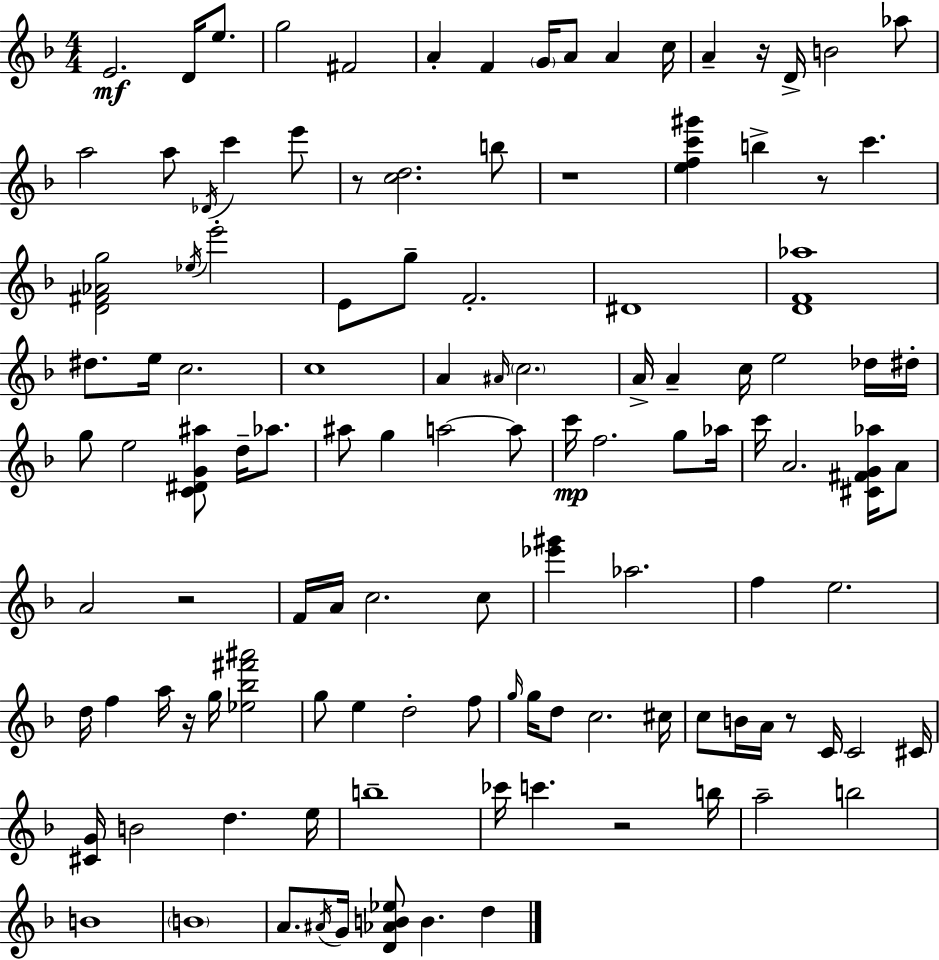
E4/h. D4/s E5/e. G5/h F#4/h A4/q F4/q G4/s A4/e A4/q C5/s A4/q R/s D4/s B4/h Ab5/e A5/h A5/e {Db4/s} C6/q E6/e R/e [C5,D5]/h. B5/e R/w [E5,F5,C6,G#6]/q B5/q R/e C6/q. [D4,F#4,Ab4,G5]/h {Eb5/s} E6/h E4/e G5/e F4/h. D#4/w [D4,F4,Ab5]/w D#5/e. E5/s C5/h. C5/w A4/q {A#4/s} C5/h. A4/s A4/q C5/s E5/h Db5/s D#5/s G5/e E5/h [C4,D#4,G4,A#5]/e D5/s Ab5/e. A#5/e G5/q A5/h A5/e C6/s F5/h. G5/e Ab5/s C6/s A4/h. [C#4,F#4,G4,Ab5]/s A4/e A4/h R/h F4/s A4/s C5/h. C5/e [Eb6,G#6]/q Ab5/h. F5/q E5/h. D5/s F5/q A5/s R/s G5/s [Eb5,Bb5,F#6,A#6]/h G5/e E5/q D5/h F5/e {G5/s} G5/s D5/e C5/h. C#5/s C5/e B4/s A4/s R/e C4/s C4/h C#4/s [C#4,G4]/s B4/h D5/q. E5/s B5/w Cb6/s C6/q. R/h B5/s A5/h B5/h B4/w B4/w A4/e. {A#4/s} G4/s [D4,Ab4,B4,Eb5]/e B4/q. D5/q